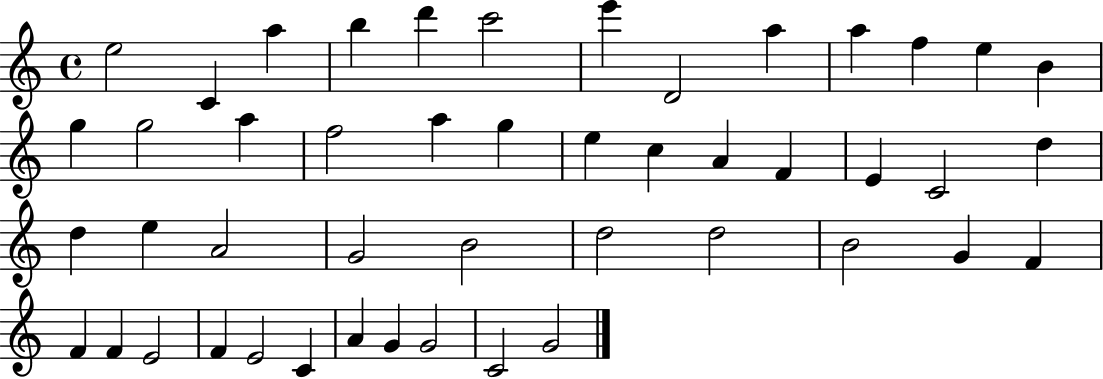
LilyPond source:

{
  \clef treble
  \time 4/4
  \defaultTimeSignature
  \key c \major
  e''2 c'4 a''4 | b''4 d'''4 c'''2 | e'''4 d'2 a''4 | a''4 f''4 e''4 b'4 | \break g''4 g''2 a''4 | f''2 a''4 g''4 | e''4 c''4 a'4 f'4 | e'4 c'2 d''4 | \break d''4 e''4 a'2 | g'2 b'2 | d''2 d''2 | b'2 g'4 f'4 | \break f'4 f'4 e'2 | f'4 e'2 c'4 | a'4 g'4 g'2 | c'2 g'2 | \break \bar "|."
}